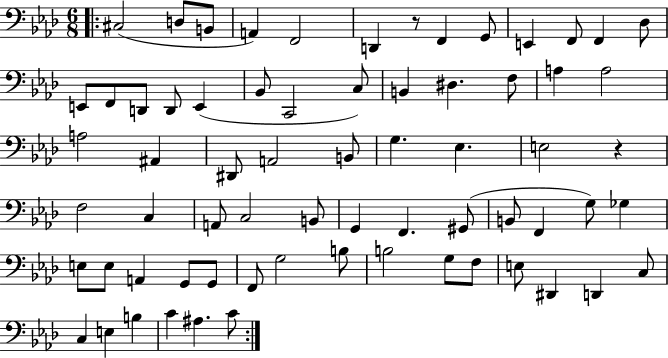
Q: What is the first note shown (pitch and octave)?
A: C#3